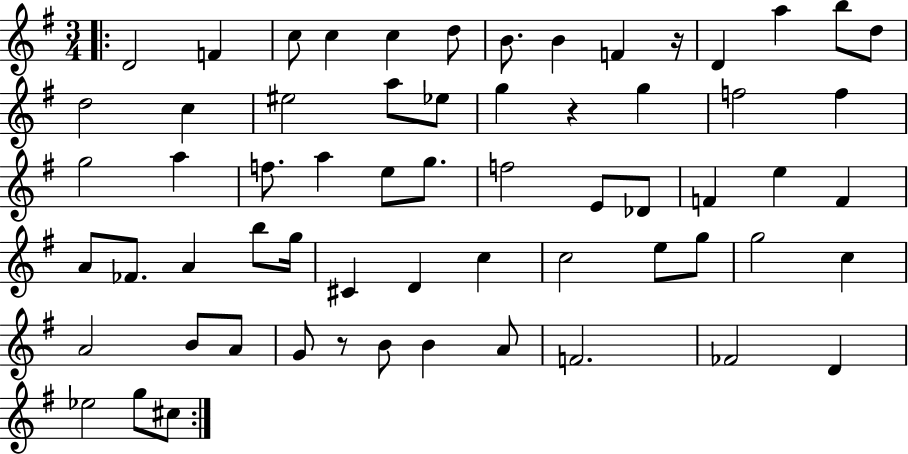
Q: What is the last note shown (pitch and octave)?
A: C#5